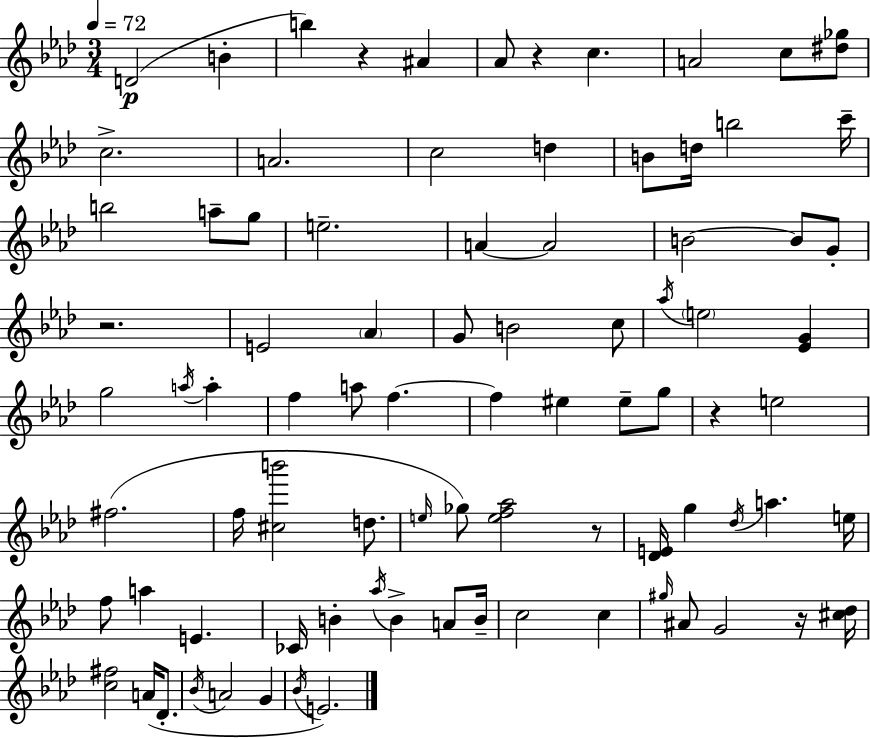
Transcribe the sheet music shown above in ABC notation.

X:1
T:
M:3/4
L:1/8
Q:1/4=72
K:Ab
(!p!=D4 .=B2 | =b2) z2 ^A2 | A z2 c3 | =A4 c [^d_g] |
!accent!c6 | =A6 | c4 =d2 | =B =d/2 =b4 !tenuto!c'/2 |
=b4 !tenuto!=a g | !tenuto!=e6 | =A2- =A4 | =B4- =B .G |
z6 | =E4 A2 | G =B4 c | {/a/2} =e4 [_EG]2 |
g4 {/=a/2} .=a2 | f2 =a f3- | f2 ^e2 !tenuto!^e g | z2 =e4 |
(^f6 | f/2 [^c=b']4 =d3/2 | {=e/2} _g) [=efa]4 z | [D=E]/2 g2 {/d/2} =a3 =e/2 |
f =a2 =E3 | _C/2 .=B2 {/a/2} !accent!=B2 =A !tenuto!=B/2 | c4 c2 | {^g/2} ^A =G4 z/2 [^cd]/2 |
[c^f]4 (=A/2 .D3/2 | {/B/2} =A4 G2 | {/B/2} =E6) |]